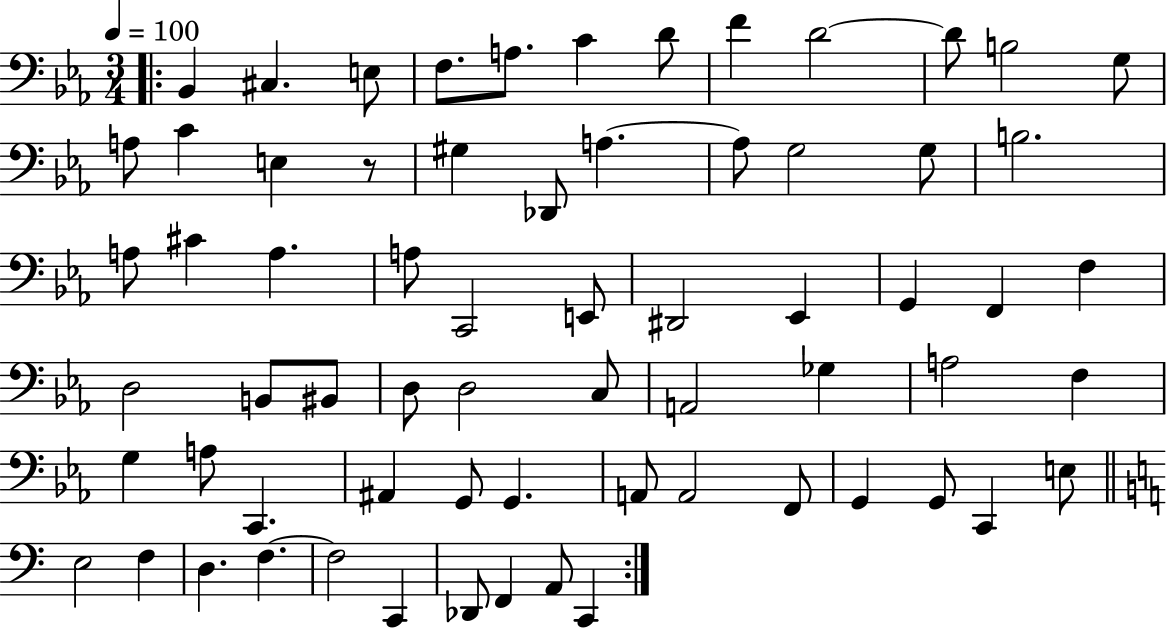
Bb2/q C#3/q. E3/e F3/e. A3/e. C4/q D4/e F4/q D4/h D4/e B3/h G3/e A3/e C4/q E3/q R/e G#3/q Db2/e A3/q. A3/e G3/h G3/e B3/h. A3/e C#4/q A3/q. A3/e C2/h E2/e D#2/h Eb2/q G2/q F2/q F3/q D3/h B2/e B#2/e D3/e D3/h C3/e A2/h Gb3/q A3/h F3/q G3/q A3/e C2/q. A#2/q G2/e G2/q. A2/e A2/h F2/e G2/q G2/e C2/q E3/e E3/h F3/q D3/q. F3/q. F3/h C2/q Db2/e F2/q A2/e C2/q